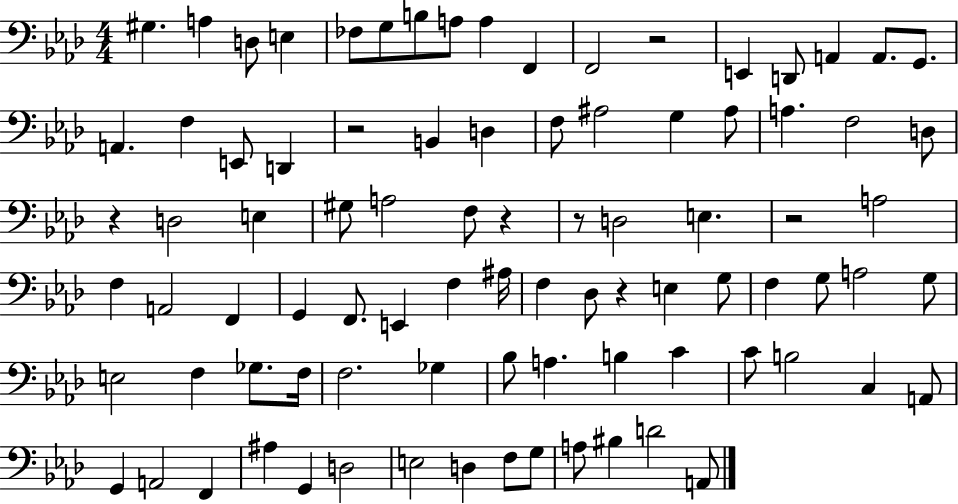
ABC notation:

X:1
T:
M:4/4
L:1/8
K:Ab clef=bass
^G,3 =A,2 =D, =E,2 | _F, G, =B, =A, =A,2 =F,,2 | F,,4 z4 | =E,,2 =D,, =A,,2 =A,,3/2 G,,3/2 |
=A,,3 F,2 =E,, =D,,2 | z4 =B,,2 =D,2 | F, ^A,4 G,2 ^A, | =A,3 F,4 =D, |
z2 =D,4 =E,2 | ^G, =A,4 F, z2 | z =D,4 =E,3 | z4 =A,4 |
F,2 =A,,4 F,,2 | G,,2 F,,3/2 =E,,2 F,2 ^A,/2 | F,2 D, z2 =E,2 G, | F,2 G, =A,4 G, |
=E,4 F,2 _G,3/2 F,/2 | F,6 _G,2 | B, =A,3 =B,2 C2 | C =B,4 C,2 =A,, |
G,,2 =A,,4 F,,2 | ^A,2 G,,2 =D,4 | =E,4 =D,2 F, G, | =A, ^B,2 =D4 =A,, |]